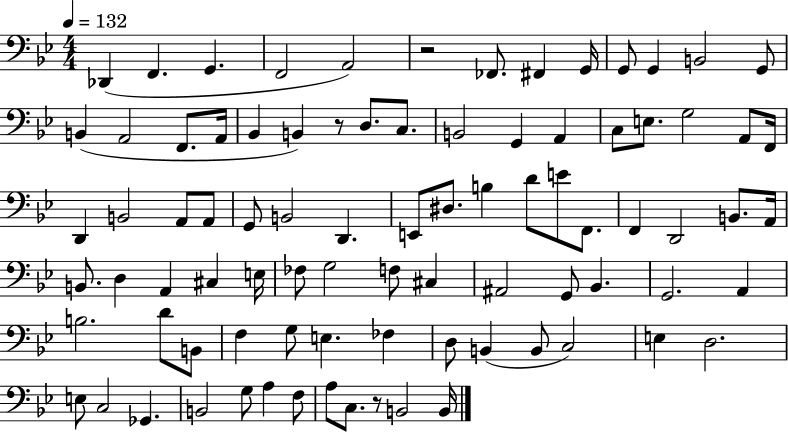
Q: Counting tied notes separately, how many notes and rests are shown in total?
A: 86